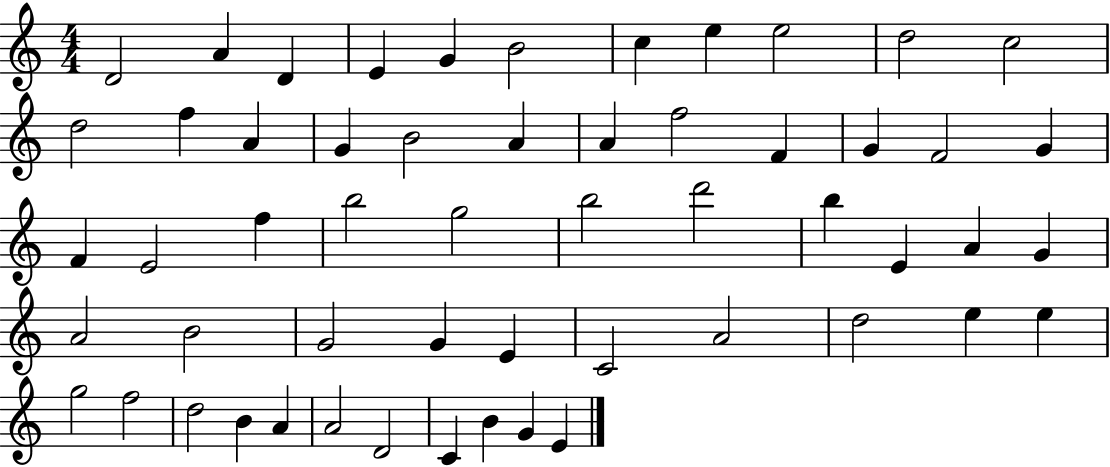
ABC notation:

X:1
T:
M:4/4
L:1/8
K:C
D4 A2 D2 | E2 G2 B4 | c2 e2 e4 | d4 c4 |
d4 f2 A2 | G2 B4 A2 | A2 f4 F2 | G2 F4 G2 |
F2 E4 f2 | b4 g4 | b4 d'4 | b2 E2 A2 G2 |
A4 B4 | G4 G2 E2 | C4 A4 | d4 e2 e2 |
g4 f4 | d4 B2 A2 | A4 D4 | C2 B2 G2 E2 |]